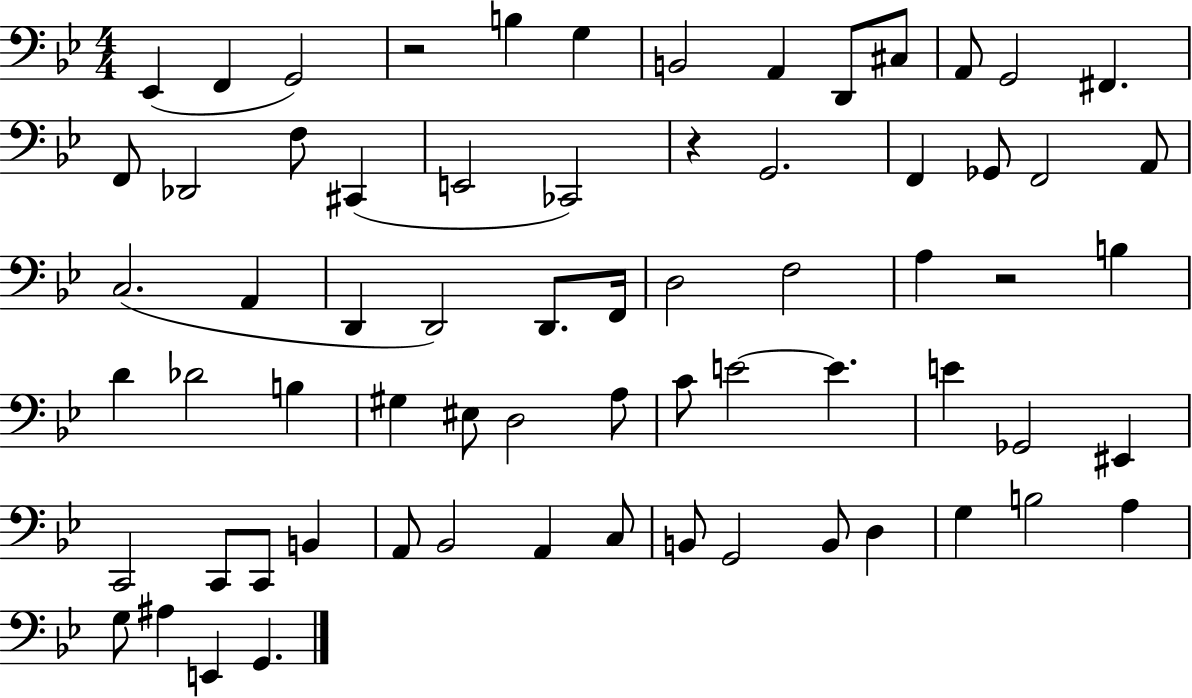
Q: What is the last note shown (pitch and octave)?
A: G2